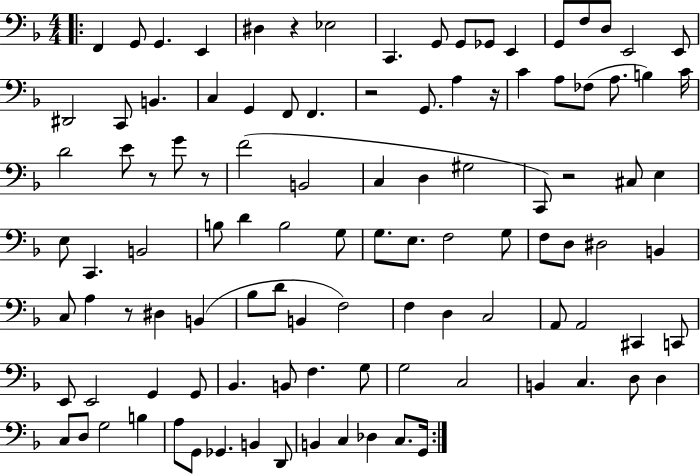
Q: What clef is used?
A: bass